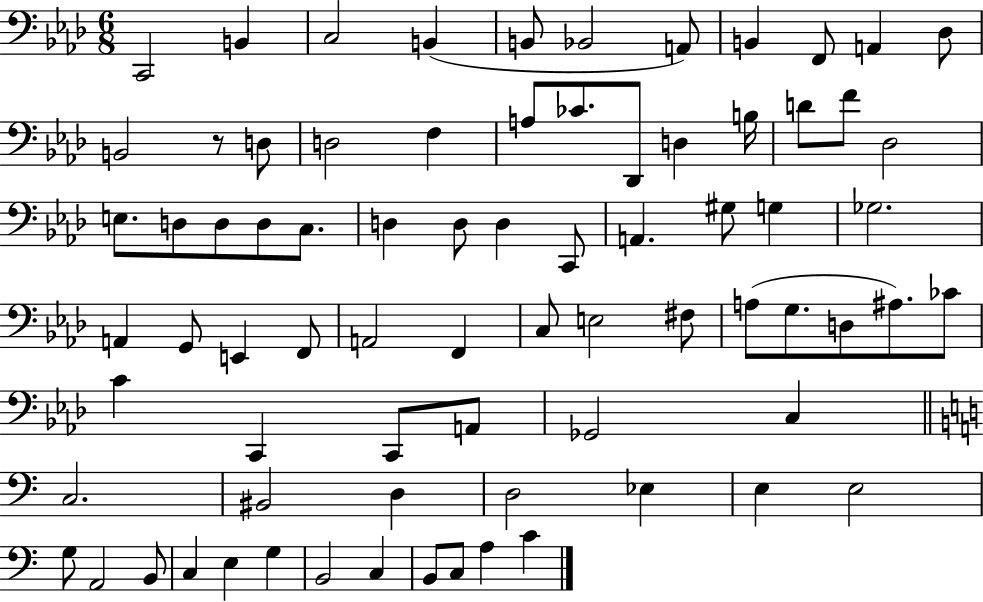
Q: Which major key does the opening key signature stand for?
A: Ab major